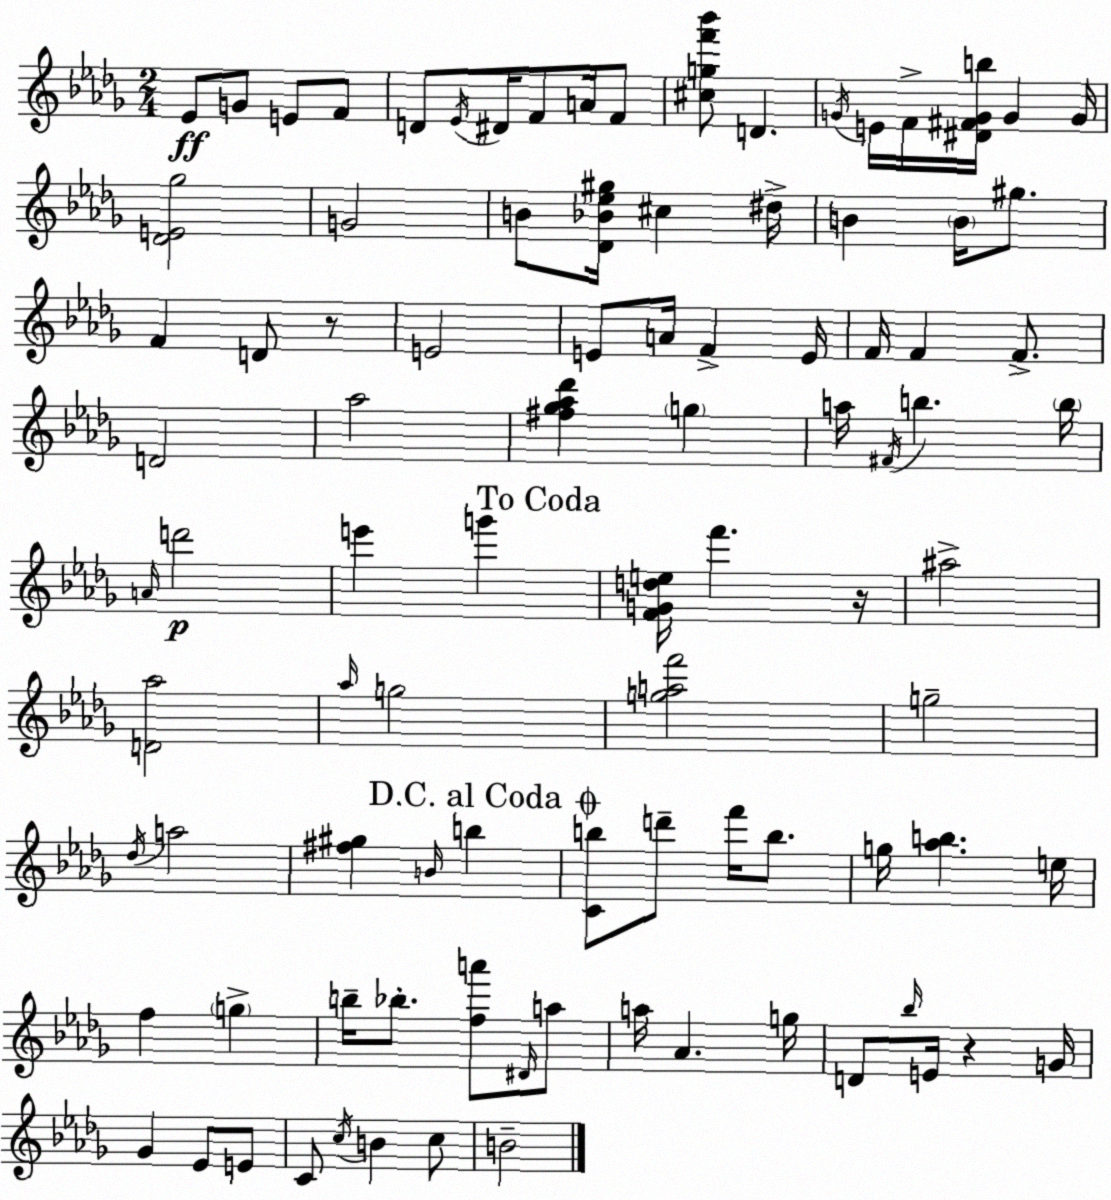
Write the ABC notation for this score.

X:1
T:
M:2/4
L:1/8
K:Bbm
!ff!E =G =E F | =D {/E/2} ^D/2 F =A/2 F | [^c=gf'b'] =D3 | {/=G/2} =E/2 !accent!F/2 [^D^F=G=b]/2 =G2 =G/2 |
[D=Eg]4 | =G4 | =B [D_Be^g]/2 ^c2 !accent!^d/2 | =B2 =B/2 ^g3/2 |
F2 =D z | =E4 | =E =A/2 !accent!F2 =E/2 | F/2 F2 !accent!F3/2 |
=D4 | a4 | [^fgad']2 =g2 | =a/2 {/^F/2} =b3 =b/2 |
{=A/2} !p!=d'4 | =e'2 =g'2 "^To Coda"| [F=G=d=e]/2 f'3 z/2 | !accent!^a4 |
[=Da]4 | {a/2} =g4 | [=g=af']4 | !tenuto!=g4 |
{/d/2} =a4 | [^f^g]2 {=B/2} =b2 "^D.C. al Coda"| !coda![C=b] !tenuto!=d' f'/2 =b3/2 | =g/2 [a=b]3 =e/2 |
f2 !accent!=g2 | !tenuto!=b/2 ._b3/2 [f=a'] {^D/2} =a | =a/2 _A3 =g/2 | =D {b/2} =E/2 z2 =G/2 |
G2 E =E | C {/c/2} =B2 c | !tenuto!=B4 |]